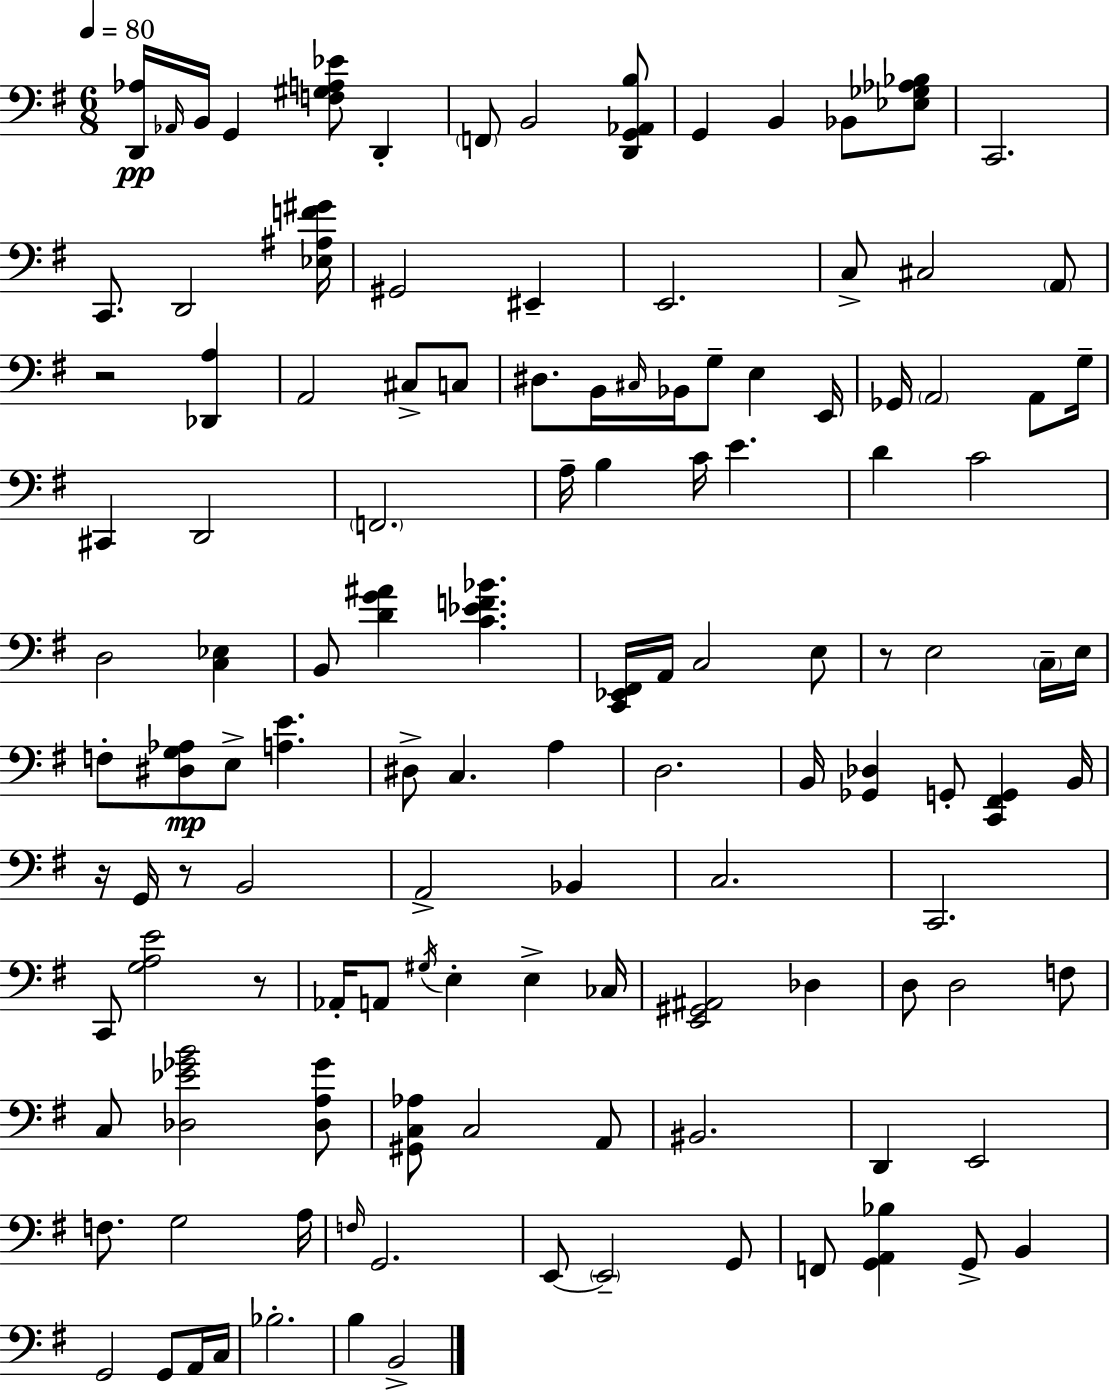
X:1
T:
M:6/8
L:1/8
Q:1/4=80
K:G clef=bass
!pp![D,,_A,]/2 {_A,,/2} B,,/2 G,,2 [=F,^G,=A,_E] .D,,2 | =F,, B,,4 [D,,G,,_A,,B,] | G,,2 B,,2 _B,, [_E,_G,_A,_B,] | C,,6 |
C,,3/2 D,,4 [_E,^A,=F^G]/2 | ^G,,4 !tenuto!^E,,2 | E,,6 | !accent!C, ^C,4 A,, |
z4 [_D,,A,]2 | A,,4 !accent!^C, =C, | ^D,3/2 B,,/2 {^C,/2} _B,,/2 !tenuto!G, E,2 E,,/2 | _G,,/2 A,,4 A,, !tenuto!=G,/2 |
^C,,2 D,,4 | =F,,6 | !tenuto!A,/2 B,2 C/2 E3 | D2 C4 |
D,4 [C,_E,]2 | B,, [DG^A]2 [C_E=F_B]3 | [C,,_E,,F,,]/2 A,,/2 C,4 =E, | z E,4 !tenuto!C,/2 E,/2 |
.=F, !mp![^D,G,_A,] !accent!E, [=A,E]3 | !accent!^D, C,3 A,2 | D,6 | B,,/2 [_G,,_D,]2 .=G,, [C,,F,,=G,,]2 B,,/2 |
z/2 G,,/2 z B,,4 | !accent!A,,4 _B,,2 | C,6 | C,,6 |
C,, [G,A,E]4 z | ._A,,/2 =A,, {/^G,/2} .E,2 !accent!E,2 _C,/2 | [E,,^G,,^A,,]4 _D,2 | D, D,4 =F, |
C, [_D,_E_GB]4 [_D,A,_G] | [^G,,C,_A,] C,4 =A,, | ^B,,6 | D,,2 E,,4 |
=F,3/2 G,4 A,/2 | {=F,/2} G,,6 | E,,- !tenuto!E,,4 G,, | =F,, [G,,A,,_B,]2 !accent!G,, =B,,2 |
G,,4 G,, A,,/2 C,/2 | ._B,6 | B,2 !accent!B,,4 |]